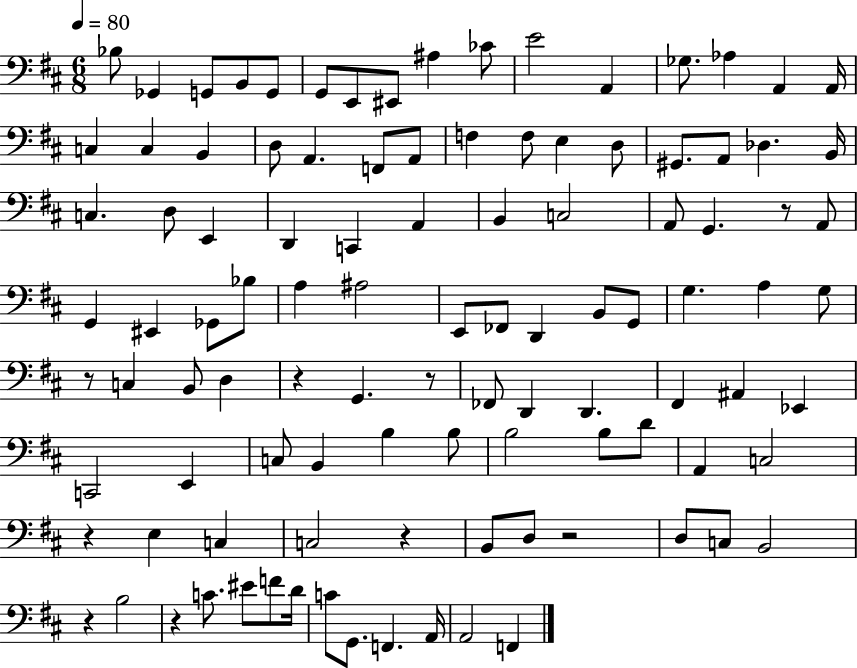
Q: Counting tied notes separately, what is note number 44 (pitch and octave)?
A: E#2